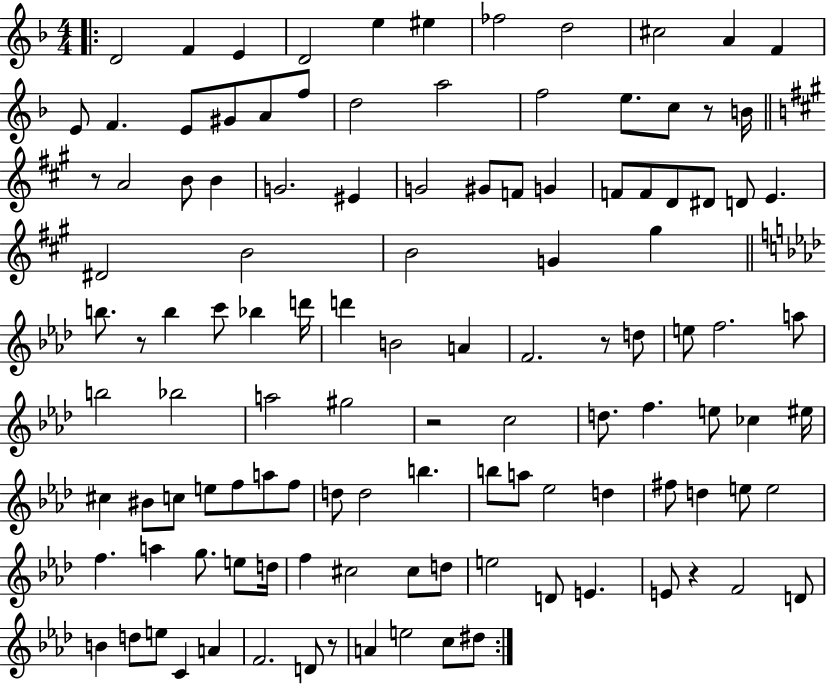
X:1
T:
M:4/4
L:1/8
K:F
|: D4 F2 E2 | D4 e2 ^e2 | _f4 d4 | ^c4 A2 F2 |
E F3 E ^G A f | d4 a4 | f4 e3/2 c z =B/2 ||
K:A
z A4 B B2 | =G6 ^E2 | =G4 ^G =F =G2 | =F =F D ^D =D E3 |
^D4 B4 | B4 =G2 ^g2 ||
K:Ab
=b3/2 z =b2 c' _b2 =d'/2 | =d'2 =B4 =A2 | F6 z =d | =e f6 =a |
=b4 _b4 | =a4 ^g4 | z4 c4 | =d3/2 f3 =e _c2 ^e/2 |
^c2 ^B =c =e f =a f | =d =d4 =b3 | =b =a e4 =d2 | ^f =d2 =e =e4 |
f3 =a2 g3/2 =e =d/2 | f2 ^c4 ^c =d | =e4 =D =E3 | =E z2 F4 =D |
=B2 =d =e C2 =A2 | F6 =D z | =A2 =e4 c ^d :|